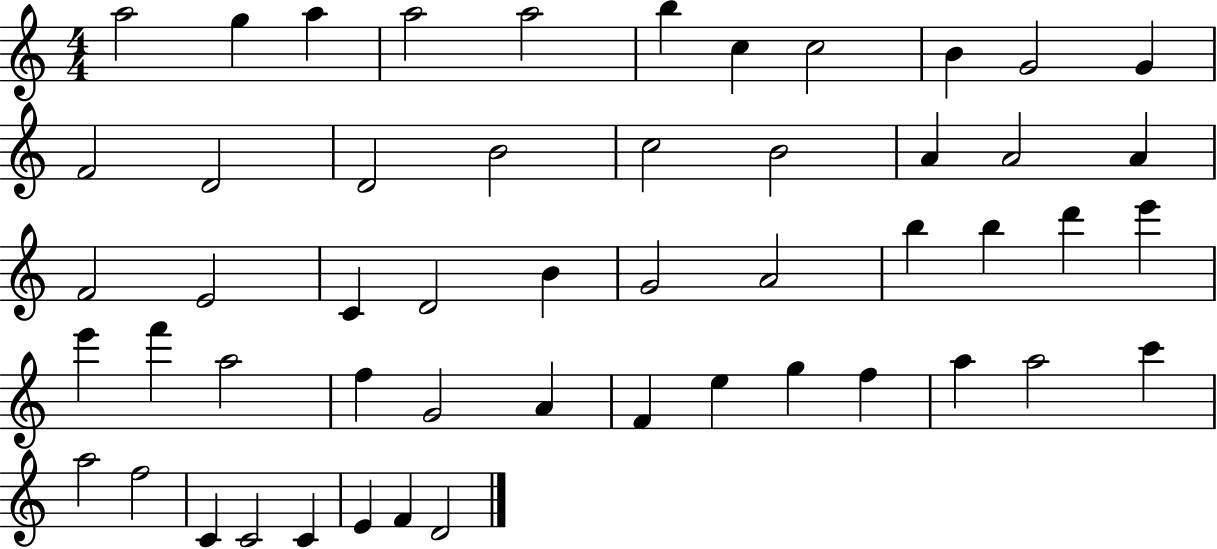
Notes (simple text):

A5/h G5/q A5/q A5/h A5/h B5/q C5/q C5/h B4/q G4/h G4/q F4/h D4/h D4/h B4/h C5/h B4/h A4/q A4/h A4/q F4/h E4/h C4/q D4/h B4/q G4/h A4/h B5/q B5/q D6/q E6/q E6/q F6/q A5/h F5/q G4/h A4/q F4/q E5/q G5/q F5/q A5/q A5/h C6/q A5/h F5/h C4/q C4/h C4/q E4/q F4/q D4/h